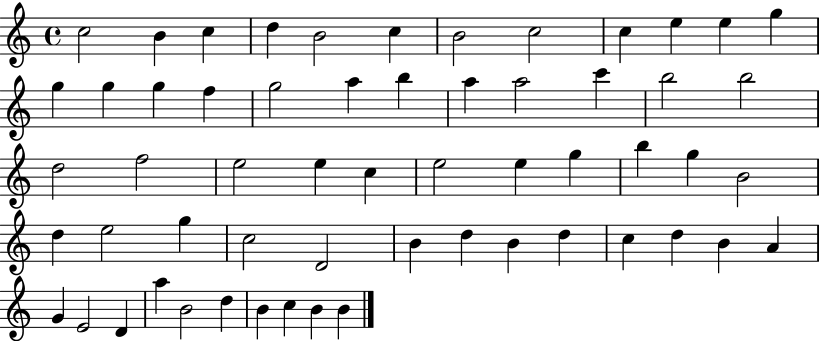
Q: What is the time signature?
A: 4/4